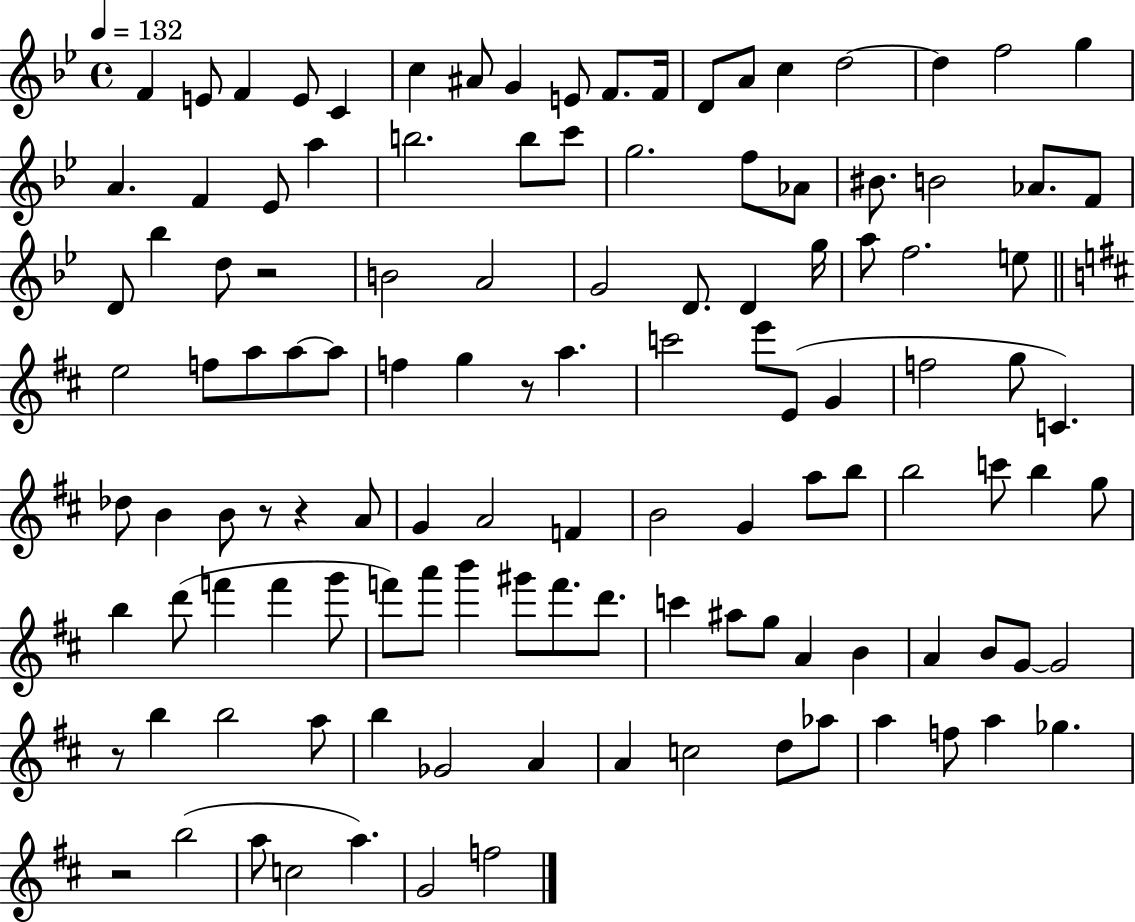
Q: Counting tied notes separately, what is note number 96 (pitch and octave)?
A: B5